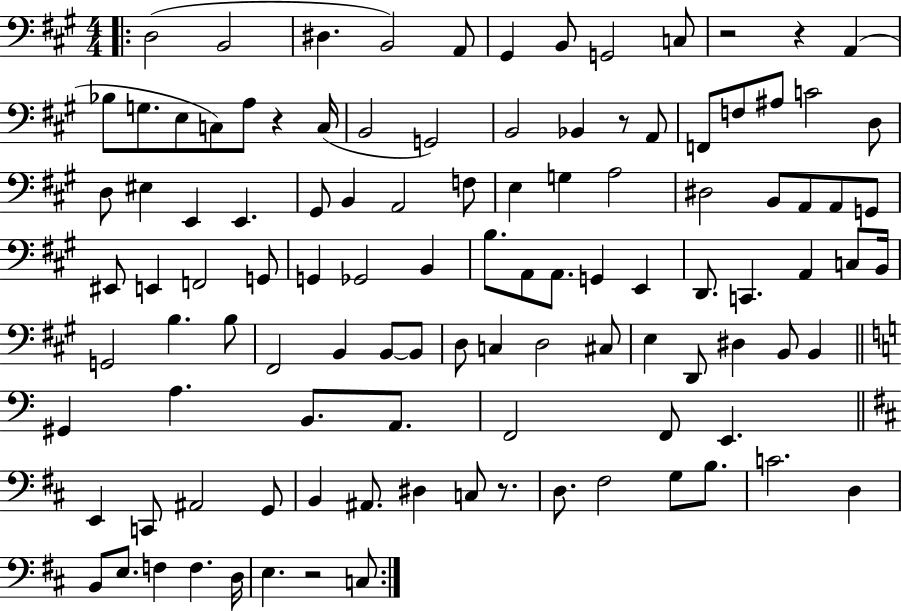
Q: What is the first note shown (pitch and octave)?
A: D3